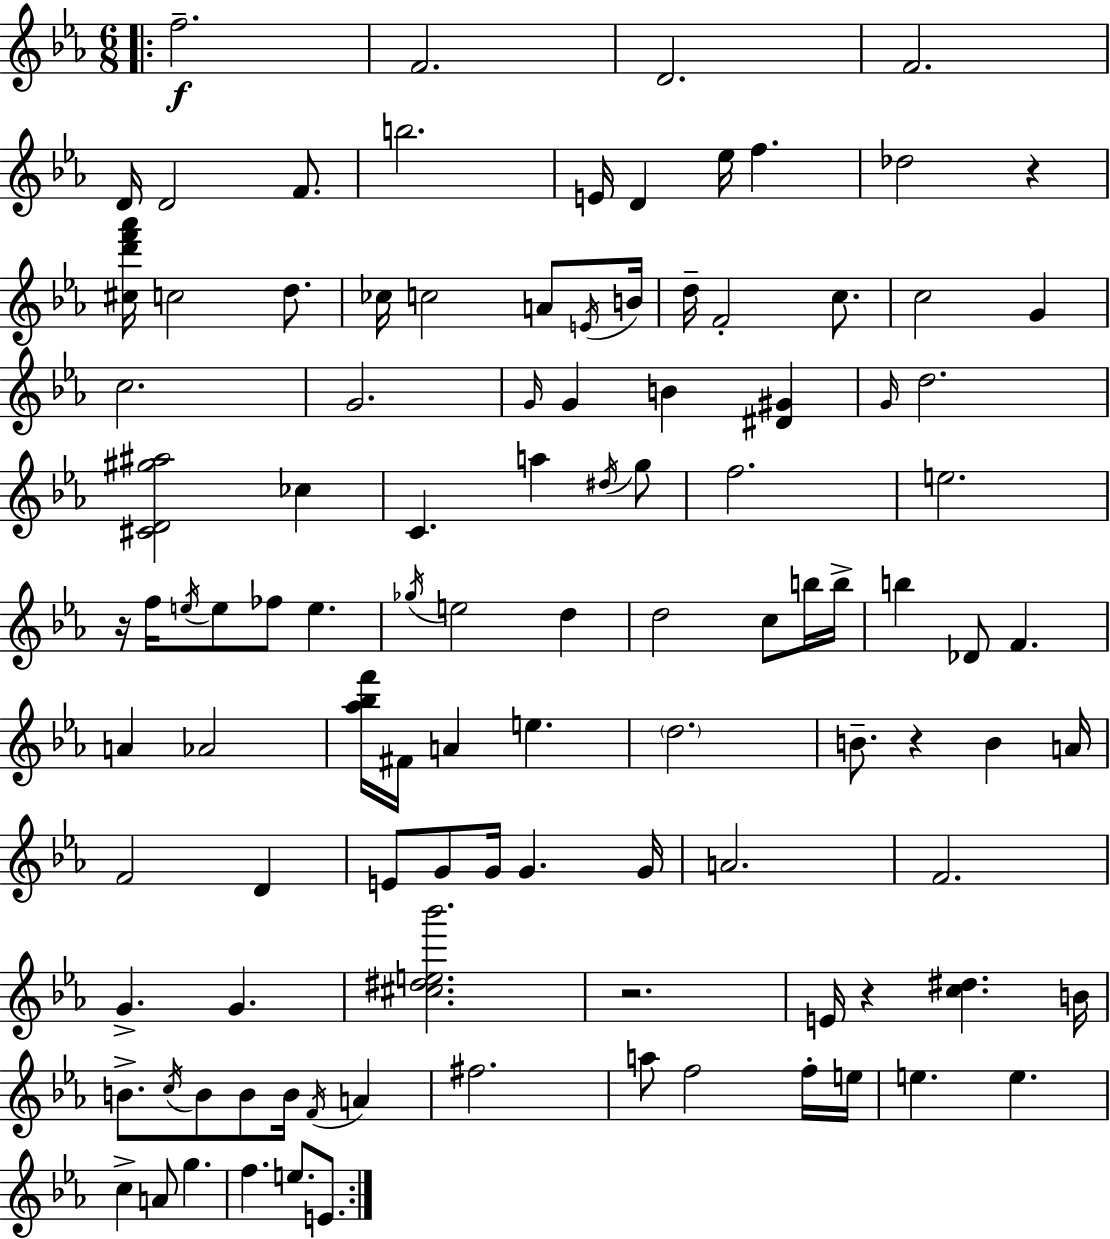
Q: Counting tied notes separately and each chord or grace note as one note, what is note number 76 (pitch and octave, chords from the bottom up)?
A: F4